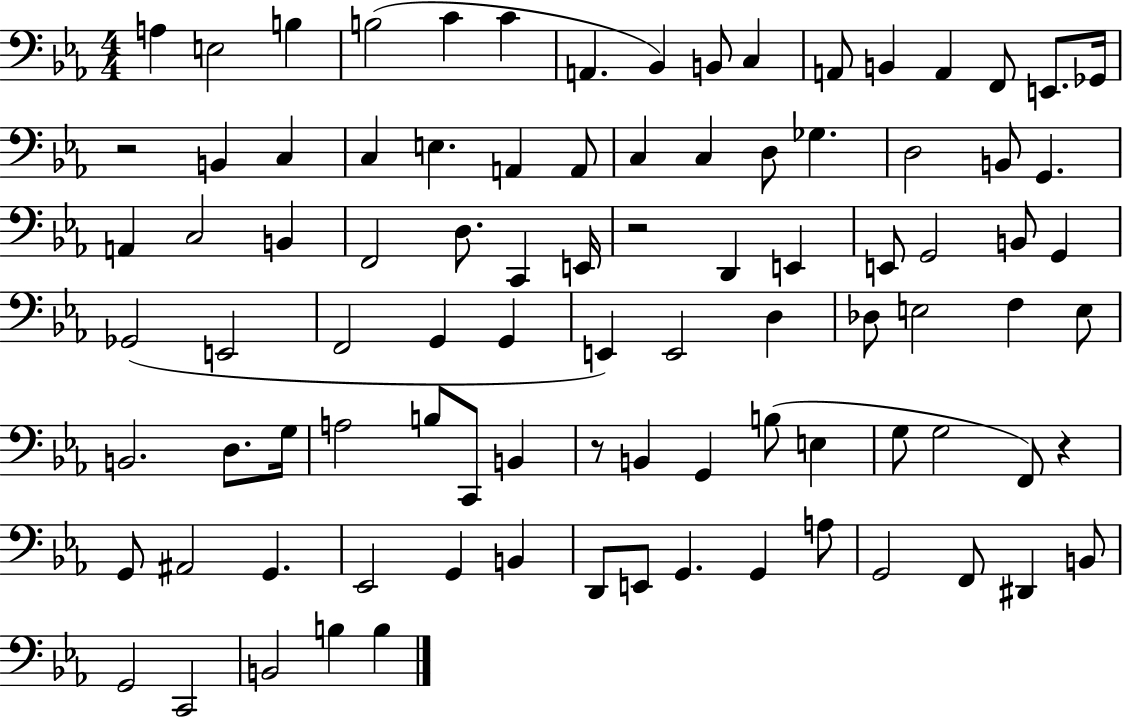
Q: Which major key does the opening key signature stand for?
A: Eb major